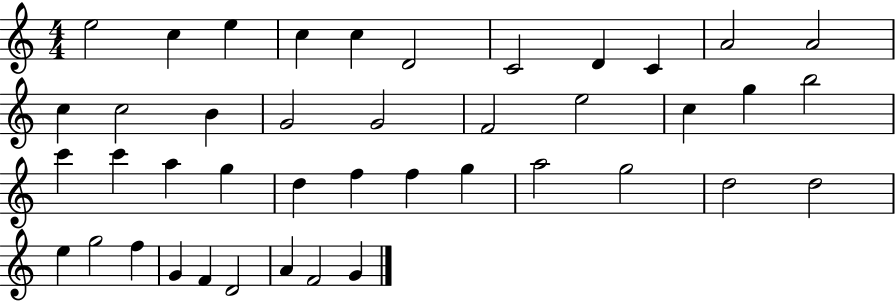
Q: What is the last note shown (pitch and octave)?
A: G4